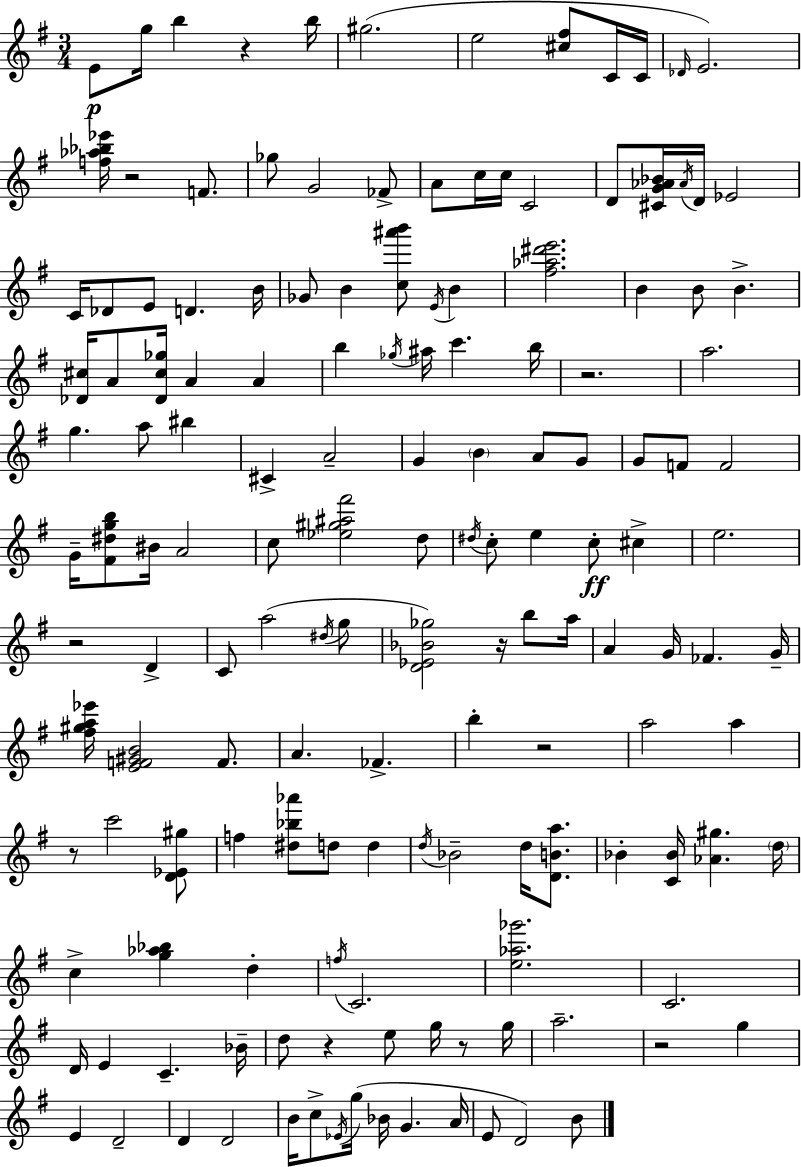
X:1
T:
M:3/4
L:1/8
K:Em
!p!E g/2 b2 z2 b/2 | (^g6 | e4 [^cf] =C/2 =C/2 | {_D/2} E6) |
[=f_a_b_e']/2 z4 =F3/2 | _g =G4 !accent!_F | A c/2 c/2 C4 | D [^CG_A_B]/2 {/_A/2} D/2 _E4 |
C/2 _D E =D3 B/2 | _G B2 [c^a'b'] {/E/2} B2 | [f_a^d'e']6 | B2 B !accent!B3 |
[_D^c]/2 A [_D^c_g]/2 A2 A2 | b2 {/_g/2} ^a/2 c'3 b/2 | z6 | a6 |
g3 a ^b2 | !accent!^C2 !tenuto!A4 | G2 B2 A G | G =F =F4 |
!tenuto!G/2 [F^dgb] ^B/2 A4 | c [_e^g^af']4 d | {/^d/2} .c e2 !ff!.c !accent!^c2 | e6 |
z4 !accent!D2 | C (a4 {/^d/2} g | [D_E_B_g]4) z/2 =b a/2 | A2 G/2 _F3 !tenuto!G/2 |
[f^ga_e']/2 [=E=F^GB]4 =F3/2 | A3 !accent!_F3 | .b2 z4 | a4 a2 |
z c'4 [D_E^g] | =f2 [^d_b_a'] =d =d2 | {/d/2} !tenuto!_B4 d/2 [D=Ba]3/2 | ._B2 [C_B]/2 [_A^g]3 d/2 |
!accent!c2 [g_a_b]2 .d2 | {/=f/2} C6 | [e_a_g']6 | C6 |
D/2 E2 !tenuto!C3 !tenuto!_B/2 | d z2 e g/2 z g/2 | !tenuto!a6 | z4 g2 |
E2 !tenuto!D4 | D2 D4 | B/2 !accent!c {/_E/2} (g/2 _B/2 G3 A/2 | E D4) B |]